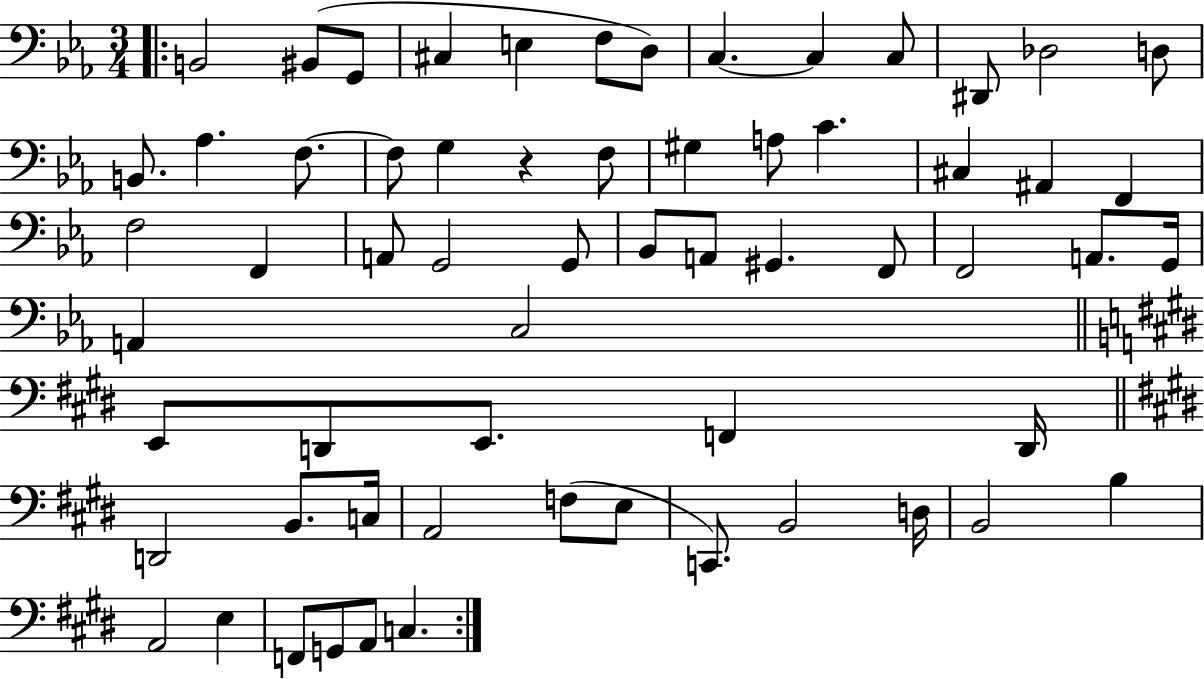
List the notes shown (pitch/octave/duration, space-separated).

B2/h B#2/e G2/e C#3/q E3/q F3/e D3/e C3/q. C3/q C3/e D#2/e Db3/h D3/e B2/e. Ab3/q. F3/e. F3/e G3/q R/q F3/e G#3/q A3/e C4/q. C#3/q A#2/q F2/q F3/h F2/q A2/e G2/h G2/e Bb2/e A2/e G#2/q. F2/e F2/h A2/e. G2/s A2/q C3/h E2/e D2/e E2/e. F2/q D2/s D2/h B2/e. C3/s A2/h F3/e E3/e C2/e. B2/h D3/s B2/h B3/q A2/h E3/q F2/e G2/e A2/e C3/q.